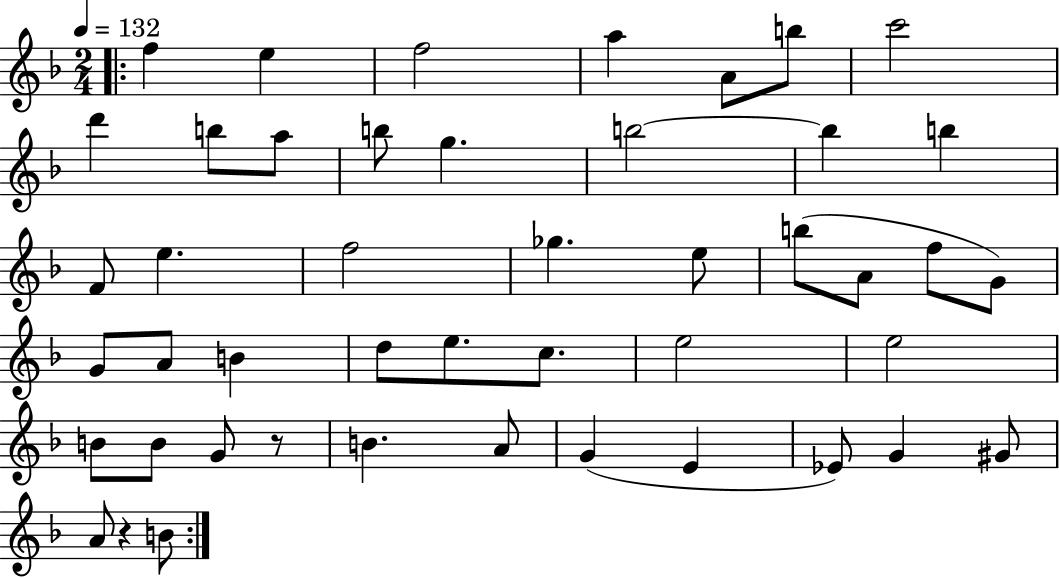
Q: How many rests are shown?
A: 2